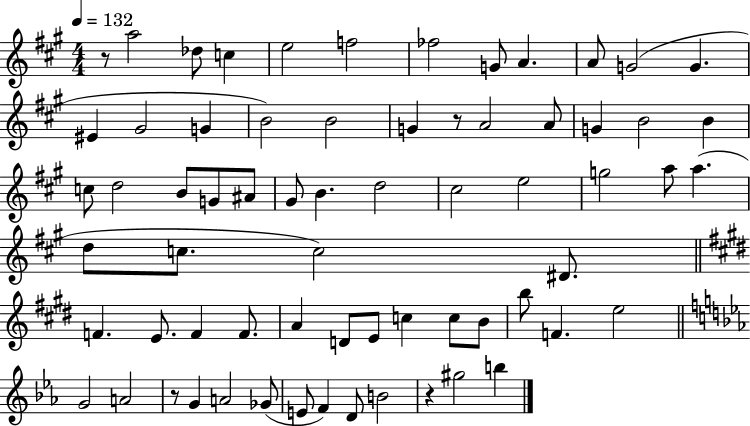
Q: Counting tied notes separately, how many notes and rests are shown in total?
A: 67